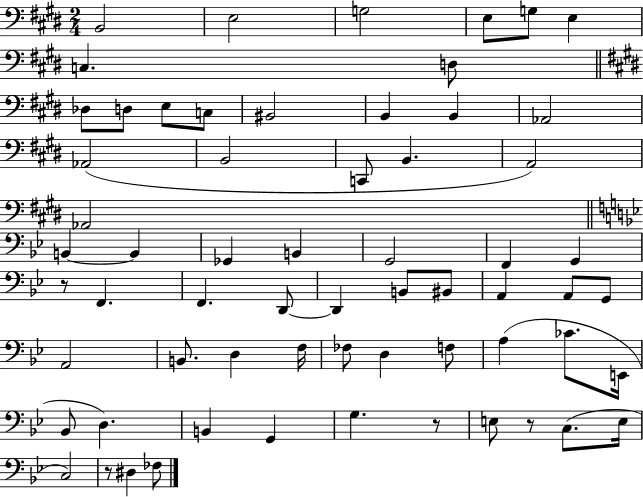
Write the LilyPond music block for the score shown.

{
  \clef bass
  \numericTimeSignature
  \time 2/4
  \key e \major
  b,2 | e2 | g2 | e8 g8 e4 | \break c4. d8 | \bar "||" \break \key e \major des8 d8 e8 c8 | bis,2 | b,4 b,4 | aes,2 | \break aes,2( | b,2 | c,8 b,4. | a,2) | \break aes,2 | \bar "||" \break \key bes \major b,4~ b,4 | ges,4 b,4 | g,2 | f,4 g,4 | \break r8 f,4. | f,4. d,8~ | d,4 b,8 bis,8 | a,4 a,8 g,8 | \break a,2 | b,8. d4 f16 | fes8 d4 f8 | a4( ces'8. e,16 | \break bes,8 d4.) | b,4 g,4 | g4. r8 | e8 r8 c8.( e16 | \break c2) | r8 dis4 fes8 | \bar "|."
}